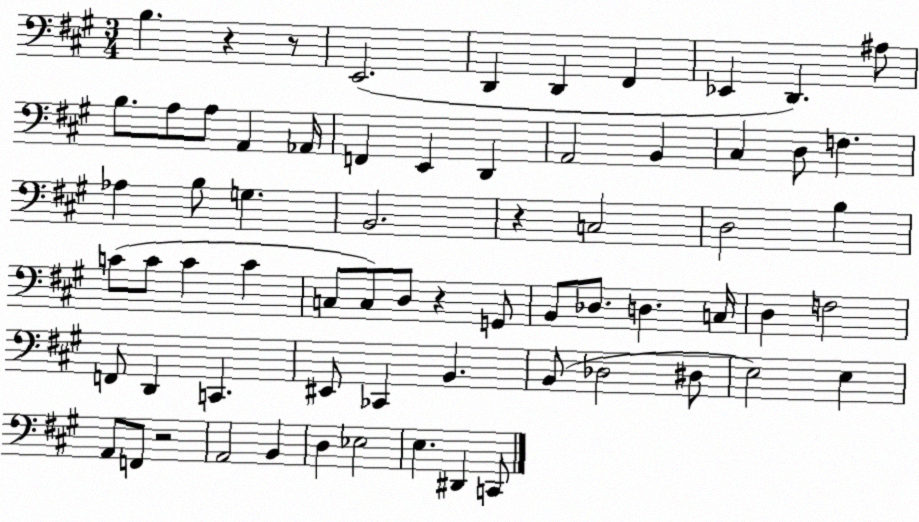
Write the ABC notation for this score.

X:1
T:
M:3/4
L:1/8
K:A clef=bass
B,3 z2 z | (E,,6 | D,,2 D,,2 F,,2 | _E,,2 D,,3) ^A, |
B,3/2 A, A, A,,2 _A,,/2 | =F,,2 E,,2 D,,2 | A,,4 B,,2 | C,2 D, =F,3 |
_A,2 B, =G,3 | B,,6 | z2 =C,4 | D,4 B,2 |
(=C =C =C2 =C2 | =C, =C,) D, z2 =G,, | B,, _D,3/2 =D,3 =C,/2 | D,2 =F,4 |
=F,, D,,2 =C,,3 | ^E,, _C,,2 B,,3 | (B,, _D,4 ^D, | E,4) E,2 |
A,, =F,, z4 | A,,4 B,,2 | D,2 _E,4 | E,3 ^D,,2 =C,, |]